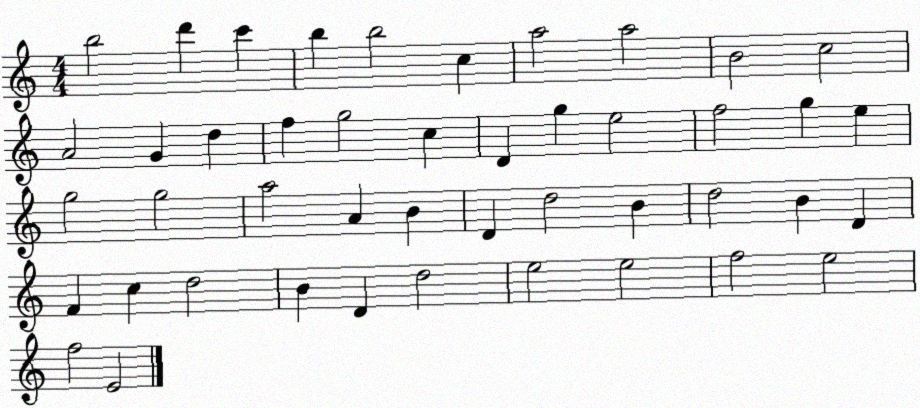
X:1
T:
M:4/4
L:1/8
K:C
b4 d'2 c'2 | b2 b4 c2 | a4 a4 | B4 c4 |
A4 G2 d2 | f2 g4 c2 | D2 g2 e4 | f4 g2 e2 |
g4 g4 | a4 A2 B2 | D2 d4 B2 | d4 B2 D2 |
F2 c2 d4 | B2 D2 d4 | e4 e4 | f4 e4 |
f4 E4 |]